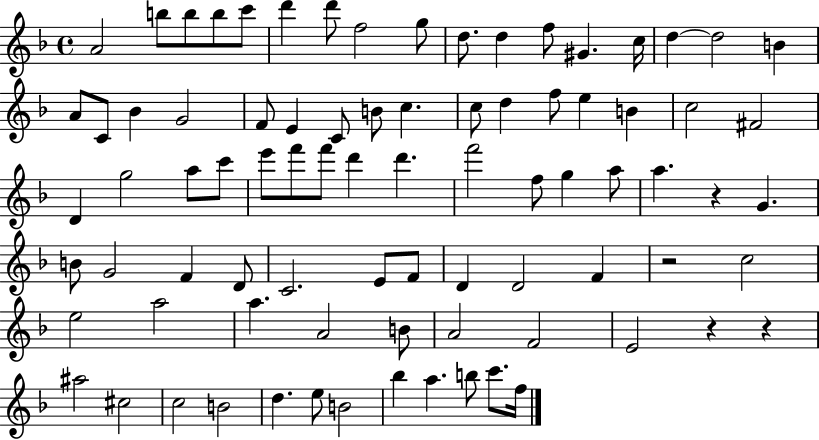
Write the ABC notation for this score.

X:1
T:
M:C
L:1/8
K:F
A4 =b =b =b c' | d'2 d' f4 g | d3/2 d2 f ^G3 c/2 | d2- d4 =B2 |
A C B2 G4 | F E2 C =B c3 | c d2 f e2 =B2 | c4 ^F4 |
D2 g4 a c' | e' f' f' d'2 d'3 | f'4 f g2 a | a3 z2 G3 |
=B G4 F2 D | C6 E F | D2 D4 F2 | z4 c4 |
e4 a4 | a3 A4 =B | A4 F4 | E4 z2 z2 |
^a4 ^c4 | c4 =B4 | d3 e =B4 | b2 a3 =b c'3/2 f/2 |]